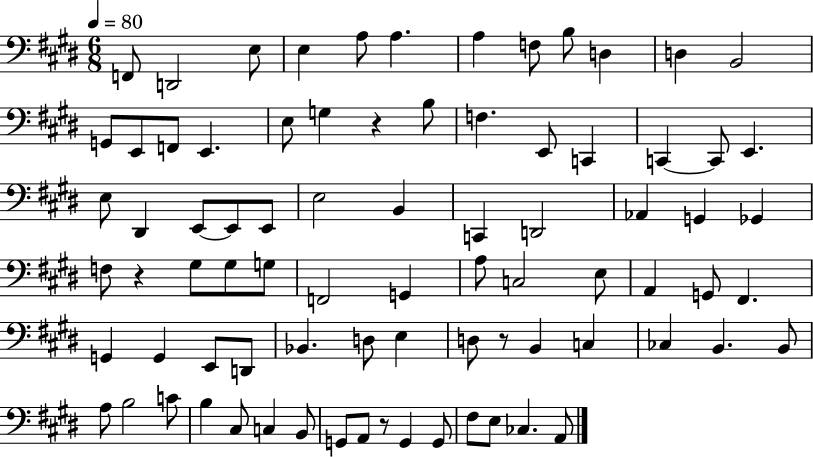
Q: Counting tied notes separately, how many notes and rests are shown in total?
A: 81